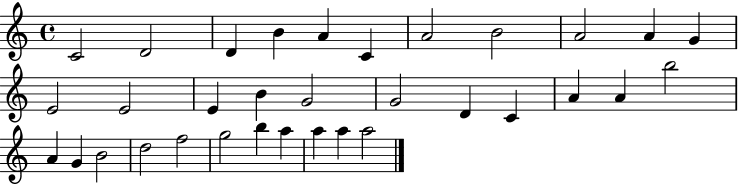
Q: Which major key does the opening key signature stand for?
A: C major